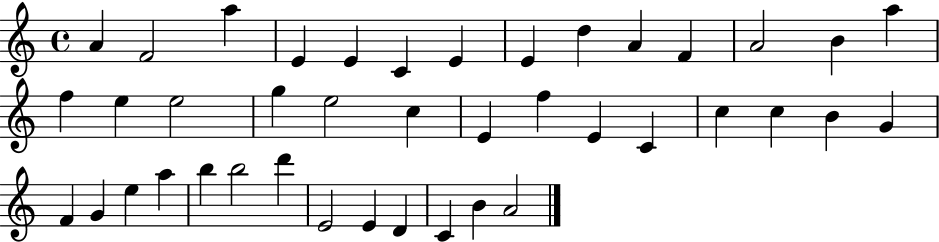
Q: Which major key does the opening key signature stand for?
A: C major